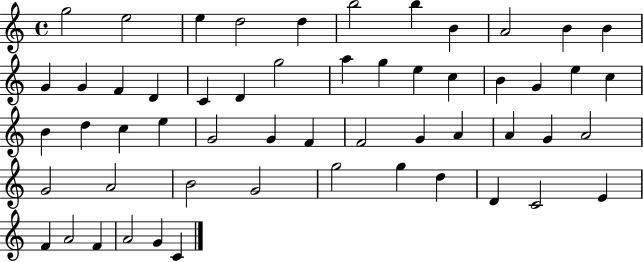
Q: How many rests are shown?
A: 0